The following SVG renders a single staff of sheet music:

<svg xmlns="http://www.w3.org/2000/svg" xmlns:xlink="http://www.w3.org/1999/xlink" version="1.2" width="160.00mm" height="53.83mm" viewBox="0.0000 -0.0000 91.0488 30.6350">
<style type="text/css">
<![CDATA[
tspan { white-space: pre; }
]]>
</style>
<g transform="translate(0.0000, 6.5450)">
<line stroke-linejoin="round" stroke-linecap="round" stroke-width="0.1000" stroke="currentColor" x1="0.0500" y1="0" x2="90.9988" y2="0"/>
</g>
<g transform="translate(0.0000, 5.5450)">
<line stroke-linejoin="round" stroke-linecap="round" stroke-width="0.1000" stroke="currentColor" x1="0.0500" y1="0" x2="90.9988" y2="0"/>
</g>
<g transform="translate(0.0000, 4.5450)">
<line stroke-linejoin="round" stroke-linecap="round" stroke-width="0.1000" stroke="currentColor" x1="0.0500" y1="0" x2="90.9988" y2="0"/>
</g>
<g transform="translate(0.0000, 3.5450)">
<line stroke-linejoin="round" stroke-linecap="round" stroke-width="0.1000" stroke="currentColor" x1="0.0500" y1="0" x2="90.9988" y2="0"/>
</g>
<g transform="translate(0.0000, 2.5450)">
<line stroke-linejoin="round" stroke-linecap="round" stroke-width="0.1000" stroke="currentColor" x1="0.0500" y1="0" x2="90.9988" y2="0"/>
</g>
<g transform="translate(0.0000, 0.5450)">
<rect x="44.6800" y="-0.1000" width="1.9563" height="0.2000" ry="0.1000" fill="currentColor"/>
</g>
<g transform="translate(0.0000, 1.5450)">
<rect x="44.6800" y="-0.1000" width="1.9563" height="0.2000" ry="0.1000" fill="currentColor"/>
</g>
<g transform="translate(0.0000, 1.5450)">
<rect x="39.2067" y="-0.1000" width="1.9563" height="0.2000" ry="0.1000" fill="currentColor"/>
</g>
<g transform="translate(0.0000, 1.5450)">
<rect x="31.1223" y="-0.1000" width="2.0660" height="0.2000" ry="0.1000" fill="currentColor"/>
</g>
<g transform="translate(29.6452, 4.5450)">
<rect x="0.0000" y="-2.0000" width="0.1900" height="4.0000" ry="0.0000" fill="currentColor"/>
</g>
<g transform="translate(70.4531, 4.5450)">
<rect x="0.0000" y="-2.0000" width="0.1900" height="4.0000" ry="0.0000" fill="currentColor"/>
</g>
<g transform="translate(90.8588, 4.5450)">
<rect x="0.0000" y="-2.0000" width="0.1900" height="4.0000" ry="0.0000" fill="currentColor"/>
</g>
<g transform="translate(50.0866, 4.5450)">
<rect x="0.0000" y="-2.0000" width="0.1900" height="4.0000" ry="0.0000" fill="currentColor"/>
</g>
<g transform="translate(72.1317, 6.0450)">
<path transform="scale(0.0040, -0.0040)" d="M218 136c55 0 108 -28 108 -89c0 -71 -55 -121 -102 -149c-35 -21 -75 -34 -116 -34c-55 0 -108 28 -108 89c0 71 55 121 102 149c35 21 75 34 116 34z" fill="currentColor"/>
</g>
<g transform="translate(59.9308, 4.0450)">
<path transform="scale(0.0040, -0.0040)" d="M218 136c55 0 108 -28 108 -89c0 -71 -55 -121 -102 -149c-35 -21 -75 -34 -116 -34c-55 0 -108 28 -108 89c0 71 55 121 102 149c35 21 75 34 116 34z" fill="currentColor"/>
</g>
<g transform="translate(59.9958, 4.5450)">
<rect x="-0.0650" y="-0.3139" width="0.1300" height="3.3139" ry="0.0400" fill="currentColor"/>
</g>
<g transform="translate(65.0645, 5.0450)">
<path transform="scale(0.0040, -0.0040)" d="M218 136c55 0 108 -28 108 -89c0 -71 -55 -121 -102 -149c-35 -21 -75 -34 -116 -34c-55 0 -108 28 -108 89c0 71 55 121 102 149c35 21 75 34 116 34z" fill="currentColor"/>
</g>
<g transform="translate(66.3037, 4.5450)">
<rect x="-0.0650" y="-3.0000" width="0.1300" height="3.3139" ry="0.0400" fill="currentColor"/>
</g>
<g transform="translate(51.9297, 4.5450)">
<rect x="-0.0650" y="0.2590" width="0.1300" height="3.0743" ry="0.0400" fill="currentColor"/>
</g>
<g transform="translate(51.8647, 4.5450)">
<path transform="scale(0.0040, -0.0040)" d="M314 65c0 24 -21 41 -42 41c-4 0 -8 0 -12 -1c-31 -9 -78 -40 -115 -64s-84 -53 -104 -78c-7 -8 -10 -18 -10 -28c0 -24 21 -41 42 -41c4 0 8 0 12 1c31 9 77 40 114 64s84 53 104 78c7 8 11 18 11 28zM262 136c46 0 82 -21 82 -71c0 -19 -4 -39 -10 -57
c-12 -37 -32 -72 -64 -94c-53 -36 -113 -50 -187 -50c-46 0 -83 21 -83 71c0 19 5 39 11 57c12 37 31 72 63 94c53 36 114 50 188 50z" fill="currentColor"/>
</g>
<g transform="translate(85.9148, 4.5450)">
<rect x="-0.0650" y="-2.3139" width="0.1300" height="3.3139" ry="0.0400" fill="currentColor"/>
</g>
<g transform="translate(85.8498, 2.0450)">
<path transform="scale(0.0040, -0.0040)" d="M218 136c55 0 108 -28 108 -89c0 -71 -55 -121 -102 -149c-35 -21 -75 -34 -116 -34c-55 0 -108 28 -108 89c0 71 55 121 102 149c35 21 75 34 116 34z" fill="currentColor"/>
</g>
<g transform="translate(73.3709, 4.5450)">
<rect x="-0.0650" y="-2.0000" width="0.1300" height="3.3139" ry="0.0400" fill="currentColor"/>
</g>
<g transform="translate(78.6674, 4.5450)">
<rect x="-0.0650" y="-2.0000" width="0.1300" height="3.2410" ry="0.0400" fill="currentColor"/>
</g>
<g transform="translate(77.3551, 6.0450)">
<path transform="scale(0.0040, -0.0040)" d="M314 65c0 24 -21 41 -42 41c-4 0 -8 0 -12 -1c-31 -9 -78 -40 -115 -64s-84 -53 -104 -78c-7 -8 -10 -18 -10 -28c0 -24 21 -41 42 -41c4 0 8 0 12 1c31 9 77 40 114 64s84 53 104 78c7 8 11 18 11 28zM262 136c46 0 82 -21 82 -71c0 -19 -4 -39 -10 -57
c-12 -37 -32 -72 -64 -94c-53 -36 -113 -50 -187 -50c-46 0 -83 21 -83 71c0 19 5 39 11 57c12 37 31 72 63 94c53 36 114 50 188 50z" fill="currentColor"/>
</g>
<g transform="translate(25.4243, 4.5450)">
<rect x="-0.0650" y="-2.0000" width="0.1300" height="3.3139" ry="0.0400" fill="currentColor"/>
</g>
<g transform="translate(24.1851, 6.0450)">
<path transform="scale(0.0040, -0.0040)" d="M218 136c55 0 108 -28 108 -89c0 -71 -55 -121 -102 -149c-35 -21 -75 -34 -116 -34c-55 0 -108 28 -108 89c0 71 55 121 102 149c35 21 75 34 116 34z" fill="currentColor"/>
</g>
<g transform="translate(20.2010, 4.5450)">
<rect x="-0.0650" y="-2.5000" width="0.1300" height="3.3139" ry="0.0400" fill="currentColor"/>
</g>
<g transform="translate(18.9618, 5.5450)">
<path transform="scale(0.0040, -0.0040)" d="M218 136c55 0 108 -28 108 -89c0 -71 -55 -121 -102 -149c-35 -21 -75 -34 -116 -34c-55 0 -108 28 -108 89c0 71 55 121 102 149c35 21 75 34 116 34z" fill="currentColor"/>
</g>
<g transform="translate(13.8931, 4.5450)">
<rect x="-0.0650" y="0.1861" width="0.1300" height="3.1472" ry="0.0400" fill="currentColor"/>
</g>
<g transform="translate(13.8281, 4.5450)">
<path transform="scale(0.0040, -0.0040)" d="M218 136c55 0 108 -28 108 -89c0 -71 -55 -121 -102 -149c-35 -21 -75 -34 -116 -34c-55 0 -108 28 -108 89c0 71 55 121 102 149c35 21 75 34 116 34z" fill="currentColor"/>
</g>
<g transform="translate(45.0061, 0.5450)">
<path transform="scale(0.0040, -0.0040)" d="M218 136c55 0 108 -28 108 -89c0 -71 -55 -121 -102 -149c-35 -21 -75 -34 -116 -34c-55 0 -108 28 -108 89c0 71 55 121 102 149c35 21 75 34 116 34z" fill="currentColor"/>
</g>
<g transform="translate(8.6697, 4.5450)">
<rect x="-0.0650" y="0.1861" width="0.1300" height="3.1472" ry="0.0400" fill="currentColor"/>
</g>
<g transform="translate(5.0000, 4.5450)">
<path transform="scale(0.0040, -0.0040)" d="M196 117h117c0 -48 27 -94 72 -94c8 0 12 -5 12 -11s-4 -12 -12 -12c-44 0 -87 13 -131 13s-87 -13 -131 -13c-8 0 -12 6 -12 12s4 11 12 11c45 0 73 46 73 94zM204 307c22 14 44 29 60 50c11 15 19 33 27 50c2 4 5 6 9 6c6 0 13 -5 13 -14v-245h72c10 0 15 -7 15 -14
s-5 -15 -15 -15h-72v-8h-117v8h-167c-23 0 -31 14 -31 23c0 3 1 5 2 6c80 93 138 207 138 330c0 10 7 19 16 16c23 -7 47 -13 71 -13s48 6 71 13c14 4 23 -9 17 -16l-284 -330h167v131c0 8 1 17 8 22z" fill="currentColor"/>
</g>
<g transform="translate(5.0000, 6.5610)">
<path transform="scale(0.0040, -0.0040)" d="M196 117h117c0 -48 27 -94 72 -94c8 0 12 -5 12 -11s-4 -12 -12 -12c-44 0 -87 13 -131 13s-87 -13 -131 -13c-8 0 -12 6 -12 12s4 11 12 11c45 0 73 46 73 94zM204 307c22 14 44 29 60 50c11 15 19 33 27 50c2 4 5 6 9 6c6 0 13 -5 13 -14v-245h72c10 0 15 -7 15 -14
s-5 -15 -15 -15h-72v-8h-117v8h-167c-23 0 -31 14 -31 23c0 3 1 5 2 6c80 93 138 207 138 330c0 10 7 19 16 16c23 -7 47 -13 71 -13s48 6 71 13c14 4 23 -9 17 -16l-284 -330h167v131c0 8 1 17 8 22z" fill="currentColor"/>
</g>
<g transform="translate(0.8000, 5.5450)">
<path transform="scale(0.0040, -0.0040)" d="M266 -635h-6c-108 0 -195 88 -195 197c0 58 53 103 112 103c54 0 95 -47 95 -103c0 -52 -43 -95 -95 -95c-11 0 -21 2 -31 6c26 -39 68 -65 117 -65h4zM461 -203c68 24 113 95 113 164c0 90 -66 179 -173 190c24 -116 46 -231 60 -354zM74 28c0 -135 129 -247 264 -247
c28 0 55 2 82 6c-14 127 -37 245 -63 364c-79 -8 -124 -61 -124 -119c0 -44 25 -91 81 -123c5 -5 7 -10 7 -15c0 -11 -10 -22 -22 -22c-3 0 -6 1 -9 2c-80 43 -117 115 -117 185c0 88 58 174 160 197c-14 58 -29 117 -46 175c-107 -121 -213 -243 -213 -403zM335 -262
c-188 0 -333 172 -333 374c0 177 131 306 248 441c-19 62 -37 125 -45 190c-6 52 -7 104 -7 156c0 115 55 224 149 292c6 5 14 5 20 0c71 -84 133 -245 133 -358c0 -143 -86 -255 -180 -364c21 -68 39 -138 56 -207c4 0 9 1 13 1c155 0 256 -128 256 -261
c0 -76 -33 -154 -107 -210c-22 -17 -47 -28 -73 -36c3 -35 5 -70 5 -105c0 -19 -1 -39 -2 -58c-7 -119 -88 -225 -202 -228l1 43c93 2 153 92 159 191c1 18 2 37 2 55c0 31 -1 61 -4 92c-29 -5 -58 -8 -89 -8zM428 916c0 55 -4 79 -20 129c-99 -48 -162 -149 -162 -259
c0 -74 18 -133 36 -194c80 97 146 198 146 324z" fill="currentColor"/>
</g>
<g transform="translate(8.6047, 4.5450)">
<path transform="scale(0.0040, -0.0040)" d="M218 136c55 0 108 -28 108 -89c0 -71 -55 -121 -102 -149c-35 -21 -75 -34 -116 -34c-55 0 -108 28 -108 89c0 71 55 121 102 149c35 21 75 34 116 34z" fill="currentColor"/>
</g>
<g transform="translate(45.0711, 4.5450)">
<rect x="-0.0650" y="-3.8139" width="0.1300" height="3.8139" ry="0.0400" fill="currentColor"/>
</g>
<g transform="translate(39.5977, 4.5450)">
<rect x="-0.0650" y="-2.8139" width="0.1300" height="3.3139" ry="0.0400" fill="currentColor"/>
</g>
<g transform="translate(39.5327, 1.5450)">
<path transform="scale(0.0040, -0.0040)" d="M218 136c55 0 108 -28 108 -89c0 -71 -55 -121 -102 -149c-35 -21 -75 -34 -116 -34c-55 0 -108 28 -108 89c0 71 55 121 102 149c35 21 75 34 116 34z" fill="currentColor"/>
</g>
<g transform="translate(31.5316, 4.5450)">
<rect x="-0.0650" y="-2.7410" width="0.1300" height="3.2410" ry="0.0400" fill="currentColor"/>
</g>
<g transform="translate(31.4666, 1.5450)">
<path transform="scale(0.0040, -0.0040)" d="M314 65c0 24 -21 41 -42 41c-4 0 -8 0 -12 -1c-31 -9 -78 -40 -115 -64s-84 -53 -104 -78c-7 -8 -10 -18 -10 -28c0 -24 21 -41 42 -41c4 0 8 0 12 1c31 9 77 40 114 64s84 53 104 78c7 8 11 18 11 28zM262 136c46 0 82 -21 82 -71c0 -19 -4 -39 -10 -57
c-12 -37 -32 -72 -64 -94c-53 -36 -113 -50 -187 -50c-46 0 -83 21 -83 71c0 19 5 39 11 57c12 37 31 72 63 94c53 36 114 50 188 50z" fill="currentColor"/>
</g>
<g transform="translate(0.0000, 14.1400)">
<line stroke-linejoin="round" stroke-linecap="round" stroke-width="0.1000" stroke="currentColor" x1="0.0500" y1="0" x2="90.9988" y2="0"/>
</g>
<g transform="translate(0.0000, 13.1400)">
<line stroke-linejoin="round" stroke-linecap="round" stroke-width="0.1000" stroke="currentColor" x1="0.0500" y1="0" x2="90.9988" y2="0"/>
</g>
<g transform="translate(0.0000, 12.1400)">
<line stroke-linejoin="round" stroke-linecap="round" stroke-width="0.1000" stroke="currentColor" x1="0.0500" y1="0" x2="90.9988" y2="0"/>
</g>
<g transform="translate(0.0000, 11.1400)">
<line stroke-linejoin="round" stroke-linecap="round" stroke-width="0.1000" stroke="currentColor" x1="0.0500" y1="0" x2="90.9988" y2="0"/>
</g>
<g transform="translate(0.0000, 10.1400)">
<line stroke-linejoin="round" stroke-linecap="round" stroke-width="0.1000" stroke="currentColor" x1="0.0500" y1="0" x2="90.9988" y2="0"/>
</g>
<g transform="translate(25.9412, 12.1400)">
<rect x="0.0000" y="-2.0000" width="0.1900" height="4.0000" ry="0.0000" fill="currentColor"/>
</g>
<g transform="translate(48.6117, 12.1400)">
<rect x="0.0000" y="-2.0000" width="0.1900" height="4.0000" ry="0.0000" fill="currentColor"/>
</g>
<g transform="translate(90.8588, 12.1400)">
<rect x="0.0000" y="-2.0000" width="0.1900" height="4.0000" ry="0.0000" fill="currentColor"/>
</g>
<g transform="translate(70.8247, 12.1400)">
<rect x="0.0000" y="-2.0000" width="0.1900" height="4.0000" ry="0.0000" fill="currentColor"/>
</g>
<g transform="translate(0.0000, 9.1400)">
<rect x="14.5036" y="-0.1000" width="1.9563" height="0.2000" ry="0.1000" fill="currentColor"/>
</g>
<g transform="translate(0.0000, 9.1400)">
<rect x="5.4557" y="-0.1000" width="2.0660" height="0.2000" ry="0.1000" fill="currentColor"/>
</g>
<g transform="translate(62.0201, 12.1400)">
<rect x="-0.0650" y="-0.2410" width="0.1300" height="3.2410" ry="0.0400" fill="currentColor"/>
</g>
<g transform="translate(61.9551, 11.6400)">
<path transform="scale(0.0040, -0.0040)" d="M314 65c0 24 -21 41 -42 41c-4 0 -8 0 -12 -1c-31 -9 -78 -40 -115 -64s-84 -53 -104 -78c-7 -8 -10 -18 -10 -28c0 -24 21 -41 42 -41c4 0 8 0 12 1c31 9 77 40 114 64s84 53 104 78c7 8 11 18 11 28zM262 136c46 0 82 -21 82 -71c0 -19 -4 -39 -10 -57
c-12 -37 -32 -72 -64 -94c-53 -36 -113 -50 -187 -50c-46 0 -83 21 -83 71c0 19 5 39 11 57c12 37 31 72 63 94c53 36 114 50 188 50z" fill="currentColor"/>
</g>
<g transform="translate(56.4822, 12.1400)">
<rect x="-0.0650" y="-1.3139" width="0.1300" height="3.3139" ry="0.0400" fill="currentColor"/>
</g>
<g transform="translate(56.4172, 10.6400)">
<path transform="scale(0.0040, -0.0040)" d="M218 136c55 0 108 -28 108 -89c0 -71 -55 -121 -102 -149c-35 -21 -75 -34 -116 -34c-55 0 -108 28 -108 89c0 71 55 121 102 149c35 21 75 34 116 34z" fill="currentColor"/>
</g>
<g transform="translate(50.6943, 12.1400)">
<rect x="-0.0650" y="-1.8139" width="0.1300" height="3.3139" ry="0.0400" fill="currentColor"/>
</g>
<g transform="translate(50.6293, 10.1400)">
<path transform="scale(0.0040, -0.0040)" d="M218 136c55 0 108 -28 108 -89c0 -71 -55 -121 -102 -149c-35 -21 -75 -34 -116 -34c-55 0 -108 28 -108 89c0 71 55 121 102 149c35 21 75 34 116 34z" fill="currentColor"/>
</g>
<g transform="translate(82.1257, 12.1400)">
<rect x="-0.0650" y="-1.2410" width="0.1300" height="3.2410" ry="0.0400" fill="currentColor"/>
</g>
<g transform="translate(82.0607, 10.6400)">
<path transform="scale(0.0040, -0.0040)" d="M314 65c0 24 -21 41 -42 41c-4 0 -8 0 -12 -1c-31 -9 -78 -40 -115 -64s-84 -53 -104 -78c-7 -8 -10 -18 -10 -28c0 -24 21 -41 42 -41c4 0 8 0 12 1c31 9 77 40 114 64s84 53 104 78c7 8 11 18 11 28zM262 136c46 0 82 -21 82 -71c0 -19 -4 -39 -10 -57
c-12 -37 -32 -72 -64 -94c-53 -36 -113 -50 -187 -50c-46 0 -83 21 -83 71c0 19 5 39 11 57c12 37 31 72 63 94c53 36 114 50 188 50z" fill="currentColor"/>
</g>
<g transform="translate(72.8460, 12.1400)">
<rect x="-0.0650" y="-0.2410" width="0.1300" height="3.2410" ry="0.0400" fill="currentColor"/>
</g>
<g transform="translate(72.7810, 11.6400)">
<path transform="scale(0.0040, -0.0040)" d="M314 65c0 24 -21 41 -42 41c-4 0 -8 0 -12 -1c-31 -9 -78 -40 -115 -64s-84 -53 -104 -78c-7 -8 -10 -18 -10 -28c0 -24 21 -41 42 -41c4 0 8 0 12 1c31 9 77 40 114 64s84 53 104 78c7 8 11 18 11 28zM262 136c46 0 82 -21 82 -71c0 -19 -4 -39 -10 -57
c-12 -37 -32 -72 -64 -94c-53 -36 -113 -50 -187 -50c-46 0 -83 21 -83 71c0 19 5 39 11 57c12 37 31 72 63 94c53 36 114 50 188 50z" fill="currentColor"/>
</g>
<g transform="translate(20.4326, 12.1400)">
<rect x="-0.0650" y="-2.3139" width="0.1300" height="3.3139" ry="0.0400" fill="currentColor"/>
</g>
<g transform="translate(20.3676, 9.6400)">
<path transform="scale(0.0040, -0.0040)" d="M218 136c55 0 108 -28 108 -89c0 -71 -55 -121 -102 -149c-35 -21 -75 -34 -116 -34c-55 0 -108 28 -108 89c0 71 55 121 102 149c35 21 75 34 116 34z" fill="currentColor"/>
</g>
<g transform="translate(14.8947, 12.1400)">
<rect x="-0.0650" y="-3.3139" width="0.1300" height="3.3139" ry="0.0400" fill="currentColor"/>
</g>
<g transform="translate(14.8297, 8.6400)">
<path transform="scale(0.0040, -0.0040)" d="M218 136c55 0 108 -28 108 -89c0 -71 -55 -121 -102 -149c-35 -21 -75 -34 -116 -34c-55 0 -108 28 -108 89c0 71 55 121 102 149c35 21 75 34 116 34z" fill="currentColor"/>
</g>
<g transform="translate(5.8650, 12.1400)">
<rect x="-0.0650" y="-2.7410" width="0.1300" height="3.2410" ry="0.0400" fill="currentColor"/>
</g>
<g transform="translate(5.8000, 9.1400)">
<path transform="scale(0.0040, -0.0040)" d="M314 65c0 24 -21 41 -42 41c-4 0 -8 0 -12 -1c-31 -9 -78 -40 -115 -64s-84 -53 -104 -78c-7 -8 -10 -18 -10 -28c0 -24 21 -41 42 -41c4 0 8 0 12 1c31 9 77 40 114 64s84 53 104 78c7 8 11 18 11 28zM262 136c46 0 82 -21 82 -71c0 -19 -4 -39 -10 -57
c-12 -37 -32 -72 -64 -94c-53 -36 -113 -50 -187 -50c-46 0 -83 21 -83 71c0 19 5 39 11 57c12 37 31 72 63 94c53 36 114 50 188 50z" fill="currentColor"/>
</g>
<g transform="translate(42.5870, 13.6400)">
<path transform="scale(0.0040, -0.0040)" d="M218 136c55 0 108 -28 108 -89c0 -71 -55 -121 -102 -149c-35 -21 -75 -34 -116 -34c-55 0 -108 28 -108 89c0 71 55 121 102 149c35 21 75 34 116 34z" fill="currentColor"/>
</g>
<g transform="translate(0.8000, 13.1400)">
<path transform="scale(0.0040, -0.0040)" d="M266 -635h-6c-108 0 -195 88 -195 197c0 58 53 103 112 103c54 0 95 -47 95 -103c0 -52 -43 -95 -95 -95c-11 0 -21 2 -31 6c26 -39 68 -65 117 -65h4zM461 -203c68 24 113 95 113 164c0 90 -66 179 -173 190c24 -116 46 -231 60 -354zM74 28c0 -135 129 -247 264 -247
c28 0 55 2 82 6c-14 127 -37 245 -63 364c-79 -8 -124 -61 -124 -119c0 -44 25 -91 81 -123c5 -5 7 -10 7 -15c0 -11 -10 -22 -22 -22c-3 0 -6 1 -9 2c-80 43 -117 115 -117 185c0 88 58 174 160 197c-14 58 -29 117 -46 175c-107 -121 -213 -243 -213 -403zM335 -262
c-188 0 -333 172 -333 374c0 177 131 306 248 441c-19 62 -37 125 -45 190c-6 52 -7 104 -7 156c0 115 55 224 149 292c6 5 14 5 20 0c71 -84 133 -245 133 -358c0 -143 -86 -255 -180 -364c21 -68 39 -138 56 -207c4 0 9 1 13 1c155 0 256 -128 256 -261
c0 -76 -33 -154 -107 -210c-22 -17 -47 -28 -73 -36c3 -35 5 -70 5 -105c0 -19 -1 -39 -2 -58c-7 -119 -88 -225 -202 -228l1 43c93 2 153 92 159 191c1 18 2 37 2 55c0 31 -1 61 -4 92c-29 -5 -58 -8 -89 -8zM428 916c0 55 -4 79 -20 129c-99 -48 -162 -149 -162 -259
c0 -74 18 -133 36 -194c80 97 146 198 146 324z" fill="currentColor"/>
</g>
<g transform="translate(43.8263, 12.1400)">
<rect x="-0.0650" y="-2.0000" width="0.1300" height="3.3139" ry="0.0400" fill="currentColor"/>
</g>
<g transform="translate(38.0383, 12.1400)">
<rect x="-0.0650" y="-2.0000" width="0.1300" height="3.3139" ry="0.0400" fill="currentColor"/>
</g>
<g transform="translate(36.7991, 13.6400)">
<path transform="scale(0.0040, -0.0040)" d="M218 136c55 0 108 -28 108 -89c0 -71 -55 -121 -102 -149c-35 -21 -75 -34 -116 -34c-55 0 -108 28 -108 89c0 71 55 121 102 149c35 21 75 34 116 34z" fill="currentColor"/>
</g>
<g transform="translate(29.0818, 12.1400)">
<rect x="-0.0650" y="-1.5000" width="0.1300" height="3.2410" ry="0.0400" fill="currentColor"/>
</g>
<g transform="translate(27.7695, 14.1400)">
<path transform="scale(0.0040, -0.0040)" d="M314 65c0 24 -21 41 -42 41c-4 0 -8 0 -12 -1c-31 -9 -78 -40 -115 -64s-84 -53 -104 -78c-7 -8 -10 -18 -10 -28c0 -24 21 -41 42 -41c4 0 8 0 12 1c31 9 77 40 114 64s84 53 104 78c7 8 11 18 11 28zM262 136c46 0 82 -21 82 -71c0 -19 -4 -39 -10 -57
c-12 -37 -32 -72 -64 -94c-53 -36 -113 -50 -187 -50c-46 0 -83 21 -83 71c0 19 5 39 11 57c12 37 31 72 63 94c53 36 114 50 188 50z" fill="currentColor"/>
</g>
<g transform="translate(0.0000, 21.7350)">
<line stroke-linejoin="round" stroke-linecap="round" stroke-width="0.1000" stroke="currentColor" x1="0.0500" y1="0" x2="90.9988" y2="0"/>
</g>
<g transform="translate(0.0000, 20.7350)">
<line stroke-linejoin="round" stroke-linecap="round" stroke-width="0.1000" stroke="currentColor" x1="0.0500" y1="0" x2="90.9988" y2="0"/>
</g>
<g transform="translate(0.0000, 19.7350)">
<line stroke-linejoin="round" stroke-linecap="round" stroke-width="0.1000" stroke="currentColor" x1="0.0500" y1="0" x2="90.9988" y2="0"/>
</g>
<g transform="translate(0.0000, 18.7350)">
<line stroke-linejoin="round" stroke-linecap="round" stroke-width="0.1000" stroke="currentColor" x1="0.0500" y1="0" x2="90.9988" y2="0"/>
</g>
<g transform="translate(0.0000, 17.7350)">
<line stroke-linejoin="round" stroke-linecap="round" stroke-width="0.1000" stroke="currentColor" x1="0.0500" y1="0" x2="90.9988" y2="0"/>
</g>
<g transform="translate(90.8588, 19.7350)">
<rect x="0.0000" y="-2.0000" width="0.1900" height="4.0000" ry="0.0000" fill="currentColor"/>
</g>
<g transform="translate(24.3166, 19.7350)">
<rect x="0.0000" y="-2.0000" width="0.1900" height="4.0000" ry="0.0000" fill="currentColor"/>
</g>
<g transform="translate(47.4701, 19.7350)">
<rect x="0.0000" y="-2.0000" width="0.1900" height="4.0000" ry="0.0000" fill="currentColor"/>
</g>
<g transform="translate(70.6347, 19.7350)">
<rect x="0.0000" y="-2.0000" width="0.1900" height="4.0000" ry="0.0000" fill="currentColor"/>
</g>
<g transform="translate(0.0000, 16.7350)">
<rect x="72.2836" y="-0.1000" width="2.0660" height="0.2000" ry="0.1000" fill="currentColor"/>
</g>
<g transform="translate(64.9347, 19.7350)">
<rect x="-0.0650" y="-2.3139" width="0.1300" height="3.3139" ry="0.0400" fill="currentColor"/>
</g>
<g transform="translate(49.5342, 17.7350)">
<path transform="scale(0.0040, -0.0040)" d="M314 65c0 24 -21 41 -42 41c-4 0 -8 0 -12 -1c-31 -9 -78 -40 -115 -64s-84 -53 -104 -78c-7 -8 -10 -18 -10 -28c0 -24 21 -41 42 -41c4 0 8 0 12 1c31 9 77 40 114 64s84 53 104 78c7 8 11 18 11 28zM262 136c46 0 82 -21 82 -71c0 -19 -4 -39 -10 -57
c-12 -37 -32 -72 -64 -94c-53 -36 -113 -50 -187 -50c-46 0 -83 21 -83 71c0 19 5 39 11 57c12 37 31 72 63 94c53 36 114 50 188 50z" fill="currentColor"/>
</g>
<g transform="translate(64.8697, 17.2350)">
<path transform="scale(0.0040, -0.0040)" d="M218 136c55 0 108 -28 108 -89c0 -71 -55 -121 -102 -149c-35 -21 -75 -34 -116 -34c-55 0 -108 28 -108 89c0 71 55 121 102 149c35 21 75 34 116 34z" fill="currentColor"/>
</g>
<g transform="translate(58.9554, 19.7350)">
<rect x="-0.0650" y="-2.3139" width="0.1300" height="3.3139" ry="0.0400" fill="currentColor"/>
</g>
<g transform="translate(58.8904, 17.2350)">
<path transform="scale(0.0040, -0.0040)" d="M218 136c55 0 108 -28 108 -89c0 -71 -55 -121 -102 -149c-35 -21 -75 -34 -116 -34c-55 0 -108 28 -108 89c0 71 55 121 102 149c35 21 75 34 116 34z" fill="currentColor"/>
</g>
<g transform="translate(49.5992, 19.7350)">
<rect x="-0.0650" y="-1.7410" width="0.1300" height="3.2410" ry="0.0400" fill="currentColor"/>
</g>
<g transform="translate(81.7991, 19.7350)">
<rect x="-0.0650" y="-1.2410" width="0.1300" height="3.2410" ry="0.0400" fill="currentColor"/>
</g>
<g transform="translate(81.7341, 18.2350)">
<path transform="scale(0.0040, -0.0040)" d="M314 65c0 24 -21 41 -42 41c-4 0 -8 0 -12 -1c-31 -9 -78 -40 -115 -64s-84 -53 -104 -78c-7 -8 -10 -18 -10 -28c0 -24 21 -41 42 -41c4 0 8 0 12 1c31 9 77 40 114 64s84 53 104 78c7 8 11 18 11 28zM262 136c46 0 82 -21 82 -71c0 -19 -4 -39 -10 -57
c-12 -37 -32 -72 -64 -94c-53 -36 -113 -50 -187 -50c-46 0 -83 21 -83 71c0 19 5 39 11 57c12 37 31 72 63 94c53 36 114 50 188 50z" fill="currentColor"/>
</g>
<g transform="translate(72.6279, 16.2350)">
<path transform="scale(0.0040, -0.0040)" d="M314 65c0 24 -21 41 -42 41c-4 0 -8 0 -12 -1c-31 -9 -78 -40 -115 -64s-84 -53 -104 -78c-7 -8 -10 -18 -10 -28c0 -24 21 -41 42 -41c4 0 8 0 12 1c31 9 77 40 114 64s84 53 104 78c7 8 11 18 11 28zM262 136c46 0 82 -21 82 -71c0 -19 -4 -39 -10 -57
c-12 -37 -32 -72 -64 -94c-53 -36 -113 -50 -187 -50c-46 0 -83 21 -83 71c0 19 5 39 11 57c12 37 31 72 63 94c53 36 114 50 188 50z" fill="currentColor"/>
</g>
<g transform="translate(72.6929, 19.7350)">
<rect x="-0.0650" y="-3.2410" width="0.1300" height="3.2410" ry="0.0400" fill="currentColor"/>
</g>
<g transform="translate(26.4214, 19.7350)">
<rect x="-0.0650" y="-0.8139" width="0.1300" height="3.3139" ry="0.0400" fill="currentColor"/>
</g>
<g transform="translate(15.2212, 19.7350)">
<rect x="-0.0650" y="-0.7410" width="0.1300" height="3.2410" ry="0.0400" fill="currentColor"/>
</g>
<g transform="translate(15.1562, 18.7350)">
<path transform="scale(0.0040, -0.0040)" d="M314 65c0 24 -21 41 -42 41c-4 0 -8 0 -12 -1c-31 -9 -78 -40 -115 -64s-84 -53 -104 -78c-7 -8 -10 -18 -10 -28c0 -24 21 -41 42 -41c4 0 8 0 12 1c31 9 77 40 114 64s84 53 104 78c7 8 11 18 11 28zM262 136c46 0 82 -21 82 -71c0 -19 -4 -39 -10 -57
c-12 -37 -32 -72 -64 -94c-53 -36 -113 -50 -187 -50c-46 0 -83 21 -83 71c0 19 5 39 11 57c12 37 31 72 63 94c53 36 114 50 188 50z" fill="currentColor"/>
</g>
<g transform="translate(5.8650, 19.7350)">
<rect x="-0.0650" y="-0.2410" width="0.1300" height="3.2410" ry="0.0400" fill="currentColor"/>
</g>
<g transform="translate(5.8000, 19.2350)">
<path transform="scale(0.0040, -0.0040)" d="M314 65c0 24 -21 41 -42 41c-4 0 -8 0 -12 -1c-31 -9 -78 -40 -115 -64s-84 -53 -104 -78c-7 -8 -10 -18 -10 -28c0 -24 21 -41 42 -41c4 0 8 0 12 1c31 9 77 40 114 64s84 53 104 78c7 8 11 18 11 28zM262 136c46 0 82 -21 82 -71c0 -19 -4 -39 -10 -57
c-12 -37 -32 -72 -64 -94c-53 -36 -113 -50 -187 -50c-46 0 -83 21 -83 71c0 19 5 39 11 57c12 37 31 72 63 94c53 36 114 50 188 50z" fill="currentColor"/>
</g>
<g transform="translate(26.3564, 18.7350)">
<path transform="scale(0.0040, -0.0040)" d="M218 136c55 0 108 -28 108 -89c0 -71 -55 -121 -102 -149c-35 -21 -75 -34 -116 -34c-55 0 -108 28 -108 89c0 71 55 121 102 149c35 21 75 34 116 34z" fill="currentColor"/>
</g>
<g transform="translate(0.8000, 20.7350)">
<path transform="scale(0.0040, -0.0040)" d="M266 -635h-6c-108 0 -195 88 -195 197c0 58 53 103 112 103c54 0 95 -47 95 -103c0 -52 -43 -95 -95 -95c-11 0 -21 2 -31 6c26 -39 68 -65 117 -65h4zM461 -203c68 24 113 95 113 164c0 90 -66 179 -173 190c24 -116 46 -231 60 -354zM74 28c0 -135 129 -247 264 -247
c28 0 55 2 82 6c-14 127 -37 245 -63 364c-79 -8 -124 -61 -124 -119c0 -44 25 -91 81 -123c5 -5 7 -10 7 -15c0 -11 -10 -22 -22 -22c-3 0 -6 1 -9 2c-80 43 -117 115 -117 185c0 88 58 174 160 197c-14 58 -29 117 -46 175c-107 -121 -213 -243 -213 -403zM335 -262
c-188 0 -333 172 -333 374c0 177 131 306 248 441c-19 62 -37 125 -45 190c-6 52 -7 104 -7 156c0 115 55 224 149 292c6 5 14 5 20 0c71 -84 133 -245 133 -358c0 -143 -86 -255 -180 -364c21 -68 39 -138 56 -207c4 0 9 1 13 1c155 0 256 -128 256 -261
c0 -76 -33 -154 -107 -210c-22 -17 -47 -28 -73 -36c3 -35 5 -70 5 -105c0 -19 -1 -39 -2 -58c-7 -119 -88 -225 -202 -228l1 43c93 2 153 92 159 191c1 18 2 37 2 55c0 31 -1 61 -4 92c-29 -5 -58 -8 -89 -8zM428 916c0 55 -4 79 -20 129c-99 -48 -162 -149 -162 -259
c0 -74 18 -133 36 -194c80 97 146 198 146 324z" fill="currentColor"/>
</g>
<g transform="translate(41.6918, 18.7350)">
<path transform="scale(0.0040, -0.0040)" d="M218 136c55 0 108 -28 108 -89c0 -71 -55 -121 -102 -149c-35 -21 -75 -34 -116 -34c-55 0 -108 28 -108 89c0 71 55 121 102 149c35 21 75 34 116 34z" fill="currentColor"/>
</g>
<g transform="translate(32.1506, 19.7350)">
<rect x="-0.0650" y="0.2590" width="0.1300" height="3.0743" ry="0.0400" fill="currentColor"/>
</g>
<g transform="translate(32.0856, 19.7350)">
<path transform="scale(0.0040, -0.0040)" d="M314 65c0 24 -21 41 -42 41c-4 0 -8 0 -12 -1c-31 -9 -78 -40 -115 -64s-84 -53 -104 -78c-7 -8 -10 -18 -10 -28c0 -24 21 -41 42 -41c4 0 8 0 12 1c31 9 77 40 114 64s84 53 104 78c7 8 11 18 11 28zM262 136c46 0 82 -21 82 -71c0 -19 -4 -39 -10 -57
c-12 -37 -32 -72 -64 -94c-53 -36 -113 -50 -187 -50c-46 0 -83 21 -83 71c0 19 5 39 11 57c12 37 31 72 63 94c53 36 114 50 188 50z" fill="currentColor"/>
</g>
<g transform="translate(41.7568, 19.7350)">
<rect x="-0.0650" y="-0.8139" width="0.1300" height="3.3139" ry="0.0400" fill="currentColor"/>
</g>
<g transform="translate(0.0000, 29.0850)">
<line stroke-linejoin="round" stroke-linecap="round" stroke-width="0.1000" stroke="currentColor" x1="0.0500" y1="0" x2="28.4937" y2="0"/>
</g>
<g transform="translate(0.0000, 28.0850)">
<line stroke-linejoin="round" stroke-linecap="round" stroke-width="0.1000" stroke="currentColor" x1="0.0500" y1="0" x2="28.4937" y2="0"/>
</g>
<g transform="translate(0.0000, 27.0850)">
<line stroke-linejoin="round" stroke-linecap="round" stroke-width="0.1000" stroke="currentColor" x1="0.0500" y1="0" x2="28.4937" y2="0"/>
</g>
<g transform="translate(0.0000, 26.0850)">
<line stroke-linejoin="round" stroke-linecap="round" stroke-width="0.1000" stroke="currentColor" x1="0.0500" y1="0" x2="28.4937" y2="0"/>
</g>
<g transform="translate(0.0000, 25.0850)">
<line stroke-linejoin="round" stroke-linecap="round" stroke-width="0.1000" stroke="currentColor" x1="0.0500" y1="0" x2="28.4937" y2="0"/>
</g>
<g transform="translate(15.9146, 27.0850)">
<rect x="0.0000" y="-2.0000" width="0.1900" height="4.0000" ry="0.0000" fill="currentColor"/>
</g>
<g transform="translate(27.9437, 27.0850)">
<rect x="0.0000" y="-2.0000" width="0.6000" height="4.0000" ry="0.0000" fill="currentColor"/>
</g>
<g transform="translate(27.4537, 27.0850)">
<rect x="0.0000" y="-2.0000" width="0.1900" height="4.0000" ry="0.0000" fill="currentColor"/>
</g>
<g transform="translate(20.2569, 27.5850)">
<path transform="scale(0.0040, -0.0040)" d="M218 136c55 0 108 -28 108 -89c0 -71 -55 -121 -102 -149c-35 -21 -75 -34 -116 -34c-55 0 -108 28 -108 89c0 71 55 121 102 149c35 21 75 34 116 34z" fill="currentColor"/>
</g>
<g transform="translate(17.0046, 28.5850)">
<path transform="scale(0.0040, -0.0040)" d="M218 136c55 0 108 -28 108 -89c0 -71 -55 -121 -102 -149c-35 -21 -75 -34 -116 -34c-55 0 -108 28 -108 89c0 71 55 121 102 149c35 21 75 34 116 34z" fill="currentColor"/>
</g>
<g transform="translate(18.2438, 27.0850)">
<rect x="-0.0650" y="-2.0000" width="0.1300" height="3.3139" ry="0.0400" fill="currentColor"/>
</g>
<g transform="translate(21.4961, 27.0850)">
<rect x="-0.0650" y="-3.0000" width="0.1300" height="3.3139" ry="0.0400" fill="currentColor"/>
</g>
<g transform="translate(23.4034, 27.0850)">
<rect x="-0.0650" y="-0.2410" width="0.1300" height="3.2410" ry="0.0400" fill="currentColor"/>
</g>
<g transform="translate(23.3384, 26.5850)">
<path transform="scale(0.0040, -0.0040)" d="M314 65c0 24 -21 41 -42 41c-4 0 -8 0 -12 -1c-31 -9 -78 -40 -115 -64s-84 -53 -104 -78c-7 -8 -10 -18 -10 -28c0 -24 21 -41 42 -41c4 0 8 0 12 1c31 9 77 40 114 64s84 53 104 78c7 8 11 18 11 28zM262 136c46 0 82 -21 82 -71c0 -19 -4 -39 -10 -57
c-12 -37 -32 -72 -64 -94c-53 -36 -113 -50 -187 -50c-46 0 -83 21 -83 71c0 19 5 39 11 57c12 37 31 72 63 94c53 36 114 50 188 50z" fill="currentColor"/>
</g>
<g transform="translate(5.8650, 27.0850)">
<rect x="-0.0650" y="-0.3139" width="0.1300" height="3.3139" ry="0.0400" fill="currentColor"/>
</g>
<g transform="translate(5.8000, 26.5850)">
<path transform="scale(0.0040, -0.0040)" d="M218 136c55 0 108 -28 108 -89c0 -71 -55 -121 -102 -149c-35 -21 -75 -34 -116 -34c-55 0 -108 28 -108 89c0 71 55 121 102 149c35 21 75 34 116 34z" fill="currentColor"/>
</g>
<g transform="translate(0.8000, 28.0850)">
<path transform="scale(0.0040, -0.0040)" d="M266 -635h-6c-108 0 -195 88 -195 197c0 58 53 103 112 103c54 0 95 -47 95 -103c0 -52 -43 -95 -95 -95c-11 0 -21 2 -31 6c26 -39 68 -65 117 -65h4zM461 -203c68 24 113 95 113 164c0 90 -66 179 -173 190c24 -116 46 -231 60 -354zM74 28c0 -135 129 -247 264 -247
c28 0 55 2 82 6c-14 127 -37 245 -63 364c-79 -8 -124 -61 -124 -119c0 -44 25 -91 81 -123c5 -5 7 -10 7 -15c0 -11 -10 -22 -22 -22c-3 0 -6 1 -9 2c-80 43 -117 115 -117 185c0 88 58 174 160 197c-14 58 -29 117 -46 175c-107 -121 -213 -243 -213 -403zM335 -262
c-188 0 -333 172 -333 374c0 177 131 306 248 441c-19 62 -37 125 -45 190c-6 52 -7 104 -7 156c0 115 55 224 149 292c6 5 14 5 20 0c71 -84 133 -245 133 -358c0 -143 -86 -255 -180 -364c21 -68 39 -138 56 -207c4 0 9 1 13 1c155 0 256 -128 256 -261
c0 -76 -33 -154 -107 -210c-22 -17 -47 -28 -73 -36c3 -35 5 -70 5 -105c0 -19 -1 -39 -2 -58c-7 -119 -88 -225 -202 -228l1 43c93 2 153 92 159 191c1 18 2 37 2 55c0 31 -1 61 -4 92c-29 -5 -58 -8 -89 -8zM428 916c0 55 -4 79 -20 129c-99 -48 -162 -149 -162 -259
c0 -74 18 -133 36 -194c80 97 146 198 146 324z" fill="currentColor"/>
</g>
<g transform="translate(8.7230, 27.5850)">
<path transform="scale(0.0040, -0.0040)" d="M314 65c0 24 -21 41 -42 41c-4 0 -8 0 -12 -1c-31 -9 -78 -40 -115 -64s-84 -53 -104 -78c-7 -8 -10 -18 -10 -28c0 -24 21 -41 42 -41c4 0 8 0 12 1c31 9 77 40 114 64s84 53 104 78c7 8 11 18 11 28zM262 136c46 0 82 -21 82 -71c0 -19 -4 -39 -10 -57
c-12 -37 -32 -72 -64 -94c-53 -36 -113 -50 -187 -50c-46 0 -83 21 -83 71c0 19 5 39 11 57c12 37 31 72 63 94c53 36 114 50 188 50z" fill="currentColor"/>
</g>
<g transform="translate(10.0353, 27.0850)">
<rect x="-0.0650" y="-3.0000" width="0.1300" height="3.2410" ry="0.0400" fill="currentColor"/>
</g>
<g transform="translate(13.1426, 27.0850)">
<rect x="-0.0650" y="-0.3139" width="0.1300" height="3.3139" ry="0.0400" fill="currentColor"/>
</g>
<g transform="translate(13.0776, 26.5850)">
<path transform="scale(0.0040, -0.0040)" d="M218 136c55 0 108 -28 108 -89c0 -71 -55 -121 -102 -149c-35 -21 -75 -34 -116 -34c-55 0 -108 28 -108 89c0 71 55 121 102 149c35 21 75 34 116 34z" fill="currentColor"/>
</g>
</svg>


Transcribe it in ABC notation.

X:1
T:
M:4/4
L:1/8
K:C
B2 B2 G2 F2 | a4 a2 c'2 | B4 c2 A2 | F2 F4 g2 |
a4 b2 g2 | E4 F2 F2 | f2 e2 c4 | c4 e4 |
c4 d4 | d2 B4 d2 | f4 g2 g2 | b4 e4 |
c2 A4 c2 | F2 A2 c4 |]